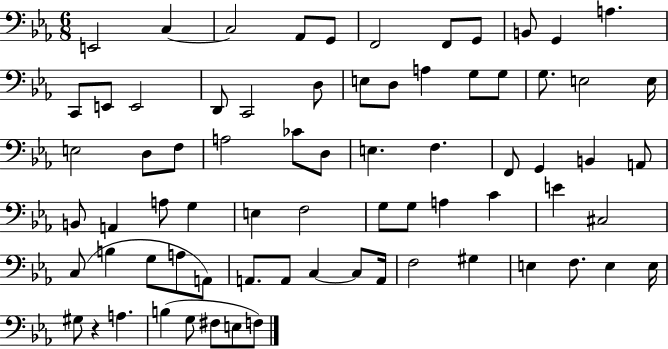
{
  \clef bass
  \numericTimeSignature
  \time 6/8
  \key ees \major
  e,2 c4~ | c2 aes,8 g,8 | f,2 f,8 g,8 | b,8 g,4 a4. | \break c,8 e,8 e,2 | d,8 c,2 d8 | e8 d8 a4 g8 g8 | g8. e2 e16 | \break e2 d8 f8 | a2 ces'8 d8 | e4. f4. | f,8 g,4 b,4 a,8 | \break b,8 a,4 a8 g4 | e4 f2 | g8 g8 a4 c'4 | e'4 cis2 | \break c8( b4 g8 a8 a,8) | a,8. a,8 c4~ c8 a,16 | f2 gis4 | e4 f8. e4 e16 | \break gis8 r4 a4. | b4( g8 fis8 e8 f8) | \bar "|."
}